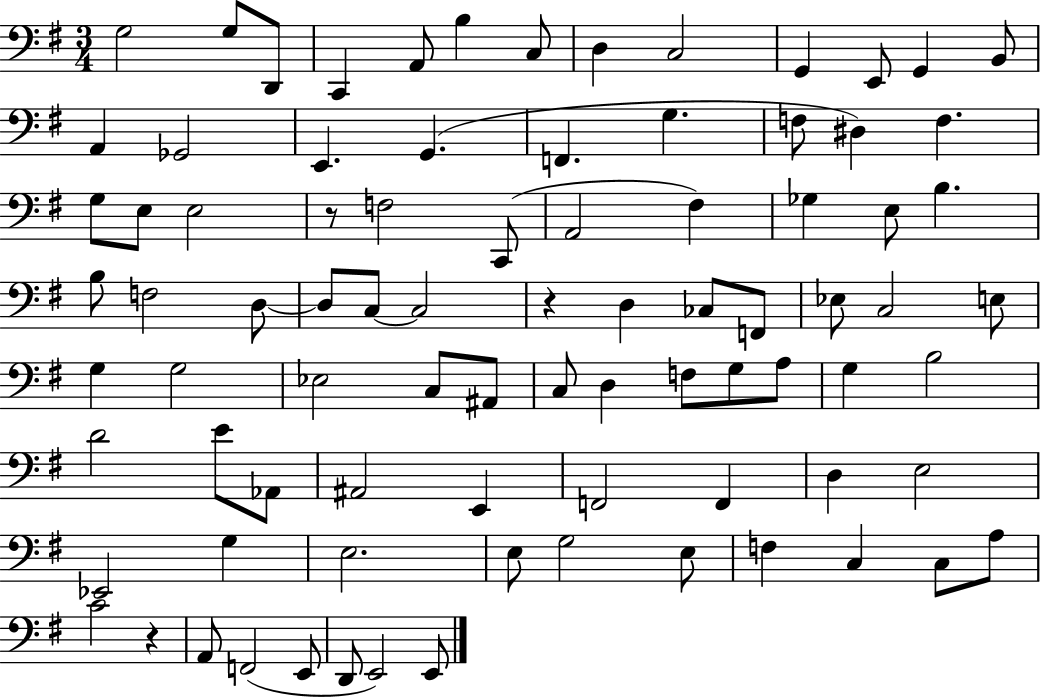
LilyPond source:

{
  \clef bass
  \numericTimeSignature
  \time 3/4
  \key g \major
  g2 g8 d,8 | c,4 a,8 b4 c8 | d4 c2 | g,4 e,8 g,4 b,8 | \break a,4 ges,2 | e,4. g,4.( | f,4. g4. | f8 dis4) f4. | \break g8 e8 e2 | r8 f2 c,8( | a,2 fis4) | ges4 e8 b4. | \break b8 f2 d8~ | d8 c8~ c2 | r4 d4 ces8 f,8 | ees8 c2 e8 | \break g4 g2 | ees2 c8 ais,8 | c8 d4 f8 g8 a8 | g4 b2 | \break d'2 e'8 aes,8 | ais,2 e,4 | f,2 f,4 | d4 e2 | \break ees,2 g4 | e2. | e8 g2 e8 | f4 c4 c8 a8 | \break c'2 r4 | a,8 f,2( e,8 | d,8 e,2) e,8 | \bar "|."
}